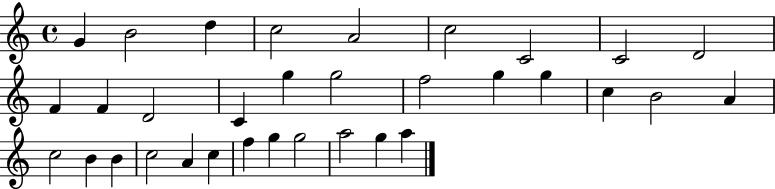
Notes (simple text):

G4/q B4/h D5/q C5/h A4/h C5/h C4/h C4/h D4/h F4/q F4/q D4/h C4/q G5/q G5/h F5/h G5/q G5/q C5/q B4/h A4/q C5/h B4/q B4/q C5/h A4/q C5/q F5/q G5/q G5/h A5/h G5/q A5/q